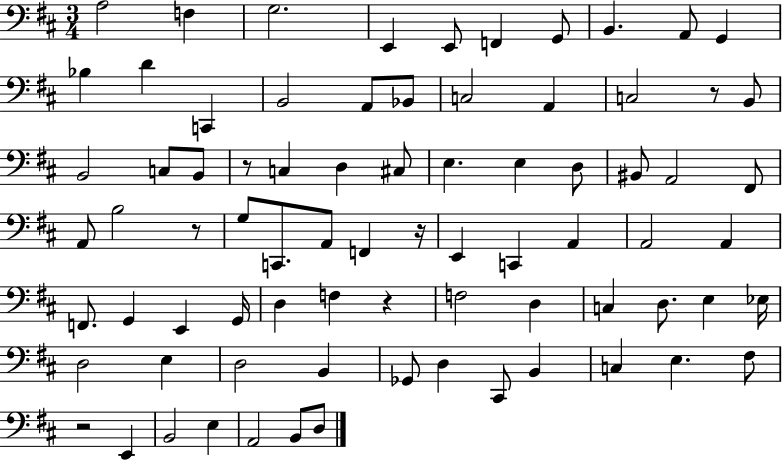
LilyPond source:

{
  \clef bass
  \numericTimeSignature
  \time 3/4
  \key d \major
  a2 f4 | g2. | e,4 e,8 f,4 g,8 | b,4. a,8 g,4 | \break bes4 d'4 c,4 | b,2 a,8 bes,8 | c2 a,4 | c2 r8 b,8 | \break b,2 c8 b,8 | r8 c4 d4 cis8 | e4. e4 d8 | bis,8 a,2 fis,8 | \break a,8 b2 r8 | g8 c,8. a,8 f,4 r16 | e,4 c,4 a,4 | a,2 a,4 | \break f,8. g,4 e,4 g,16 | d4 f4 r4 | f2 d4 | c4 d8. e4 ees16 | \break d2 e4 | d2 b,4 | ges,8 d4 cis,8 b,4 | c4 e4. fis8 | \break r2 e,4 | b,2 e4 | a,2 b,8 d8 | \bar "|."
}